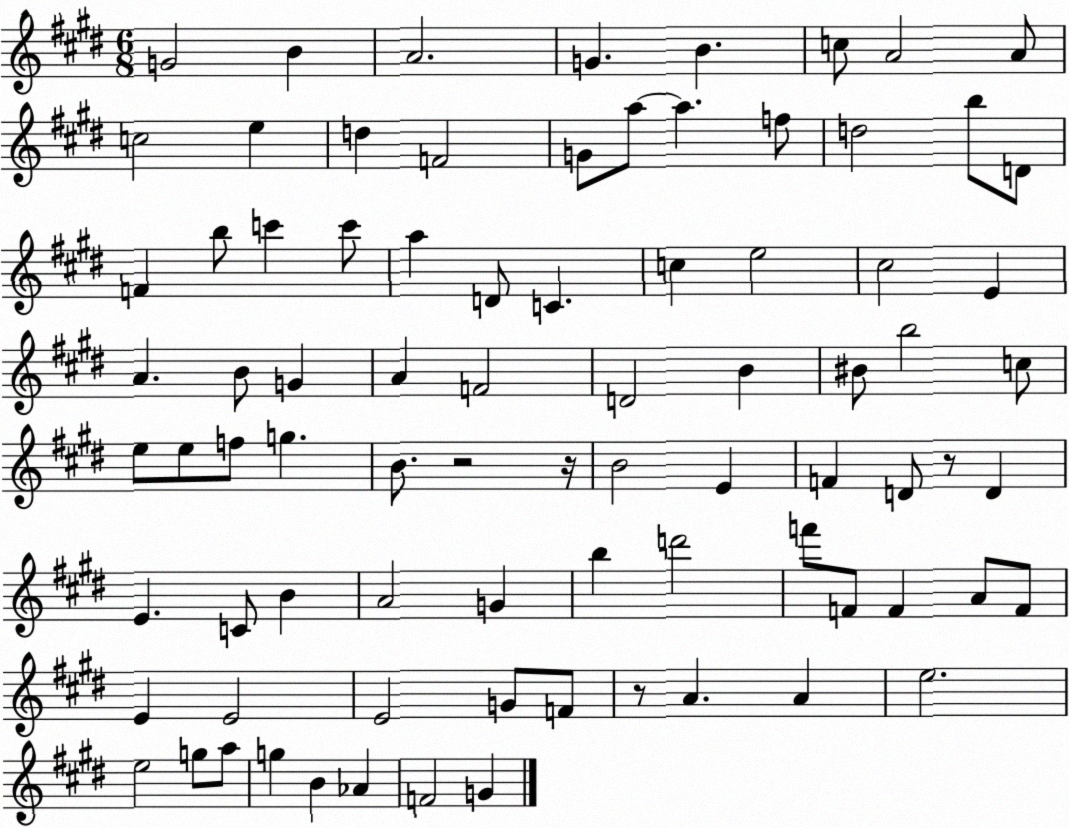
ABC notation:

X:1
T:
M:6/8
L:1/8
K:E
=G4 B2 | A6 | =G3 B3 | =c A4 A |
=c4 e2 | =d2 =F4 | =G a- a3 =f | =d4 b =D |
=F2 b =c'2 =c' | a2 =D =C3 | =c2 e4 | c4 E2 |
A3 B =G2 | A2 =F4 | =D4 B2 | ^B =b4 =c |
e e =f =g3 | B3/2 z4 z/2 | B4 E2 | =F2 =D z =D2 |
E3 =C B2 | A4 =G2 | b2 =d'4 | =f' =F =F2 A =F |
E2 E4 | E4 =G =F | z A3 A2 | e6 |
e4 =g a | =g2 B2 _A2 | =F4 =G2 |]